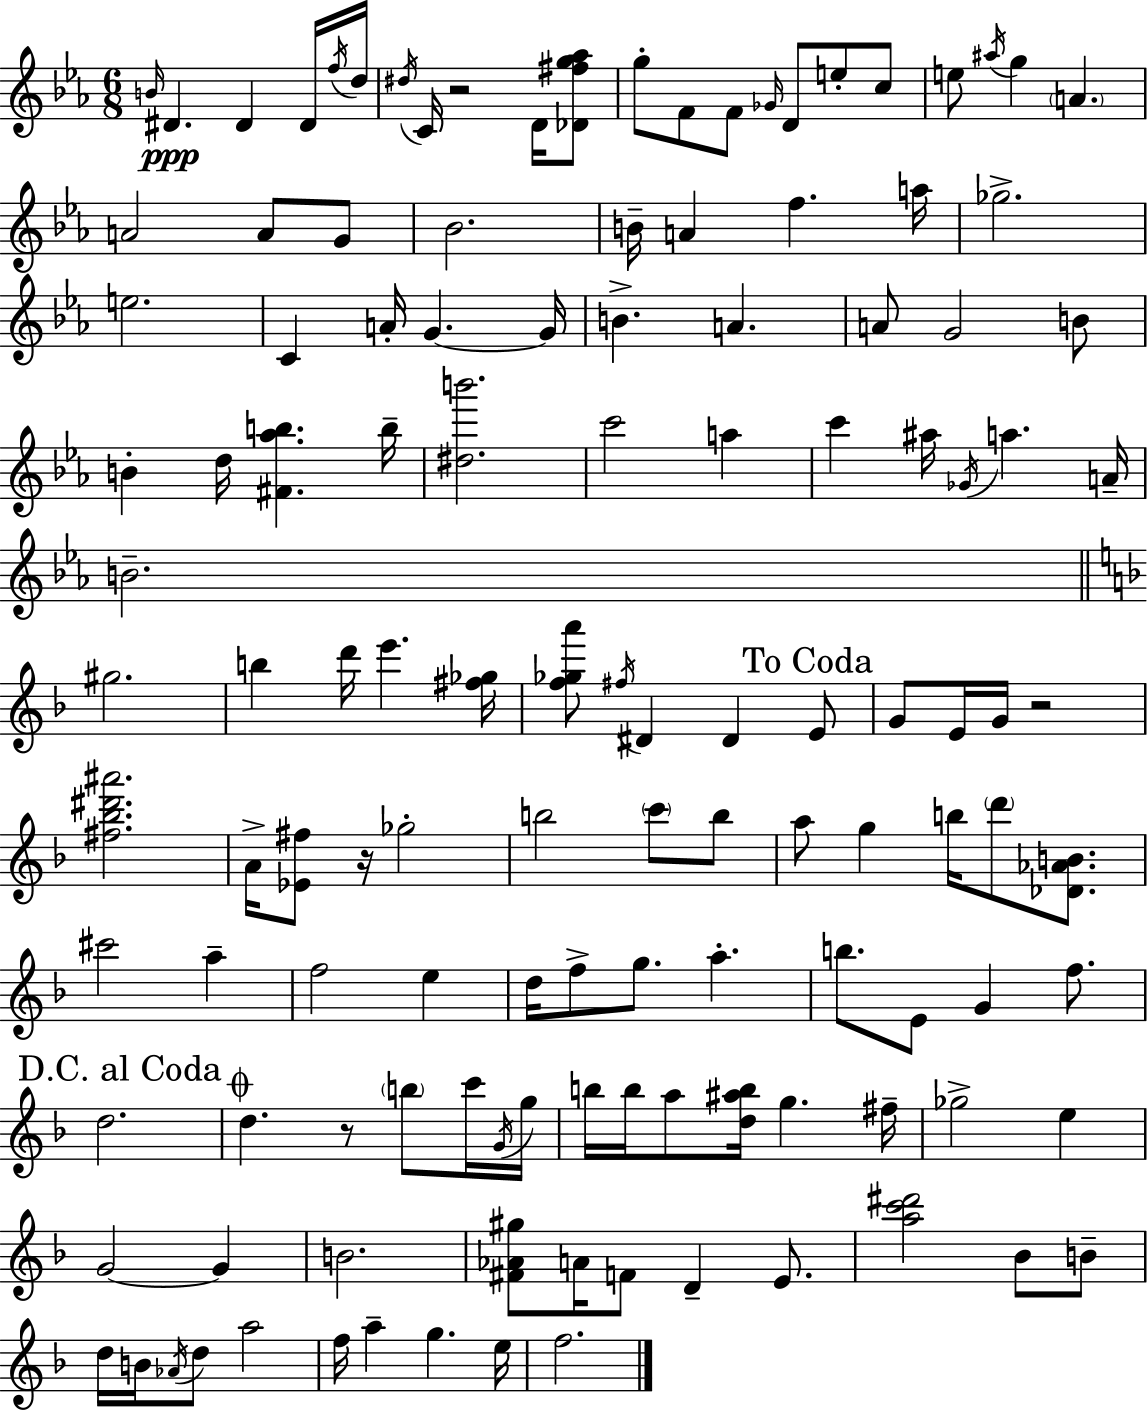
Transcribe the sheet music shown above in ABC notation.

X:1
T:
M:6/8
L:1/8
K:Cm
{=B/2} !ppp!^D3 ^D2 ^D/2 {/f/2} =d/2 | {/^d/2} C/2 z4 =D/2 [_D^fga] | .g F F {_G/2} D .=e c | =e {/^a/2} g2 =A3 |
=A4 =A G | B6 | !tenuto!=B/2 =A2 f3 =a/2 | !accent!_g6 |
=e6 | C2 .=A/2 G3- G/2 | !accent!=B3 =A3 | =A G4 =B |
.=B2 d/2 [^Fa=b]3 !tenuto!=b/2 | [^d=b']6 | c'4 =a2 | c'2 ^a/2 {/_G/2} =a3 !tenuto!=A/2 |
!tenuto!=B6 ||
K:F
^g6 | =b2 d'/2 e'3 [^f_g]/2 | [f_ga'] {/^f/2} ^D2 ^D2 E "^To Coda"| G E/2 G/2 z4 |
[^fb^d'^a']6 | !accent!A/2 [_E^f] z/2 ._g4 | =b4 c' =b | a g2 =b/2 d' [_D_A=B]3/2 |
^c'4 !tenuto!a2 | f4 e2 | d/2 !accent!f g3/2 .a3 | =b3/2 E G2 f3/2 |
d6 "^D.C. al Coda"| !coda!d3 z =b c'/2 {/G/2} g/2 | =b/2 =b/2 a [d^a=b]/2 g3 !tenuto!^f/2 | !accent!_g4 e2 |
G4- G2 | =B6 | [^F_A^g] =A/2 =F !tenuto!D2 E3/2 | [ac'^d']4 B !tenuto!=B |
d/2 =B/2 {/_A/2} d =a4 | f/2 !tenuto!a2 g3 e/2 | f6 |]